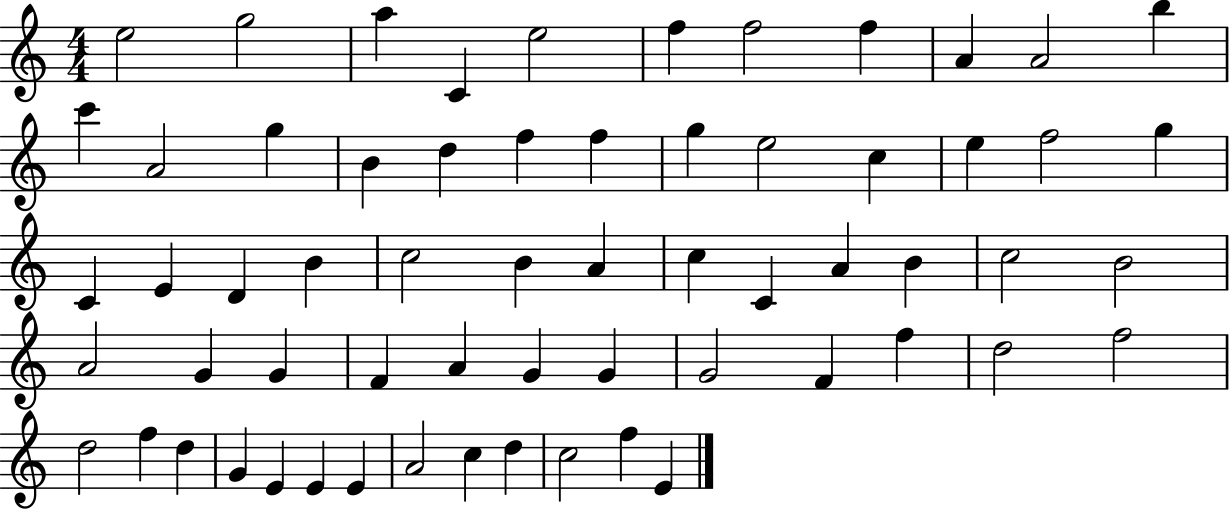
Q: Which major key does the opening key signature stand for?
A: C major